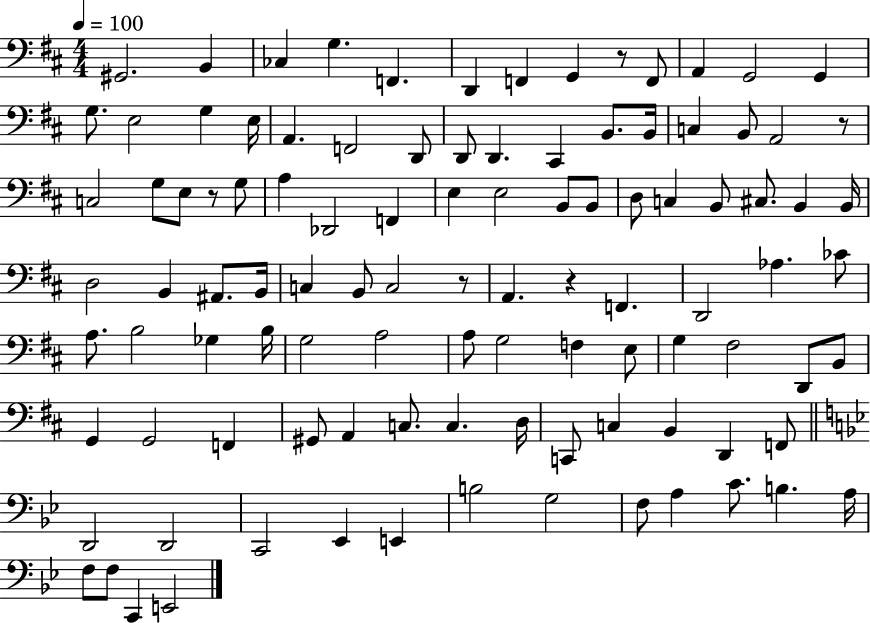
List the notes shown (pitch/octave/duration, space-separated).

G#2/h. B2/q Cb3/q G3/q. F2/q. D2/q F2/q G2/q R/e F2/e A2/q G2/h G2/q G3/e. E3/h G3/q E3/s A2/q. F2/h D2/e D2/e D2/q. C#2/q B2/e. B2/s C3/q B2/e A2/h R/e C3/h G3/e E3/e R/e G3/e A3/q Db2/h F2/q E3/q E3/h B2/e B2/e D3/e C3/q B2/e C#3/e. B2/q B2/s D3/h B2/q A#2/e. B2/s C3/q B2/e C3/h R/e A2/q. R/q F2/q. D2/h Ab3/q. Cb4/e A3/e. B3/h Gb3/q B3/s G3/h A3/h A3/e G3/h F3/q E3/e G3/q F#3/h D2/e B2/e G2/q G2/h F2/q G#2/e A2/q C3/e. C3/q. D3/s C2/e C3/q B2/q D2/q F2/e D2/h D2/h C2/h Eb2/q E2/q B3/h G3/h F3/e A3/q C4/e. B3/q. A3/s F3/e F3/e C2/q E2/h